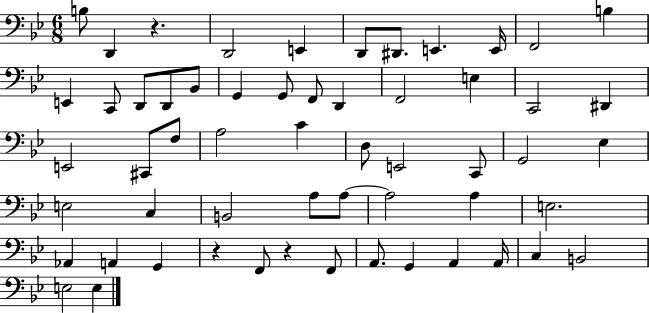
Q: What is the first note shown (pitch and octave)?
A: B3